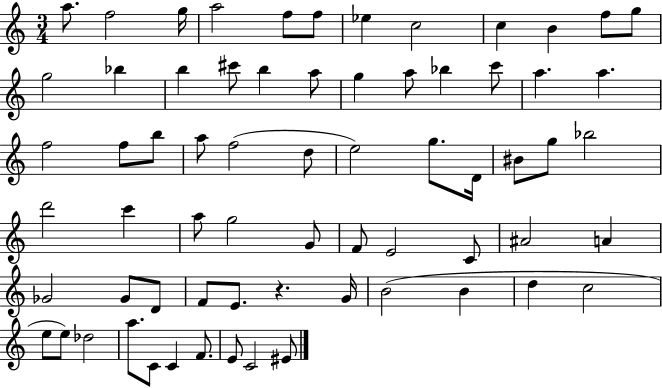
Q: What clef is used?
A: treble